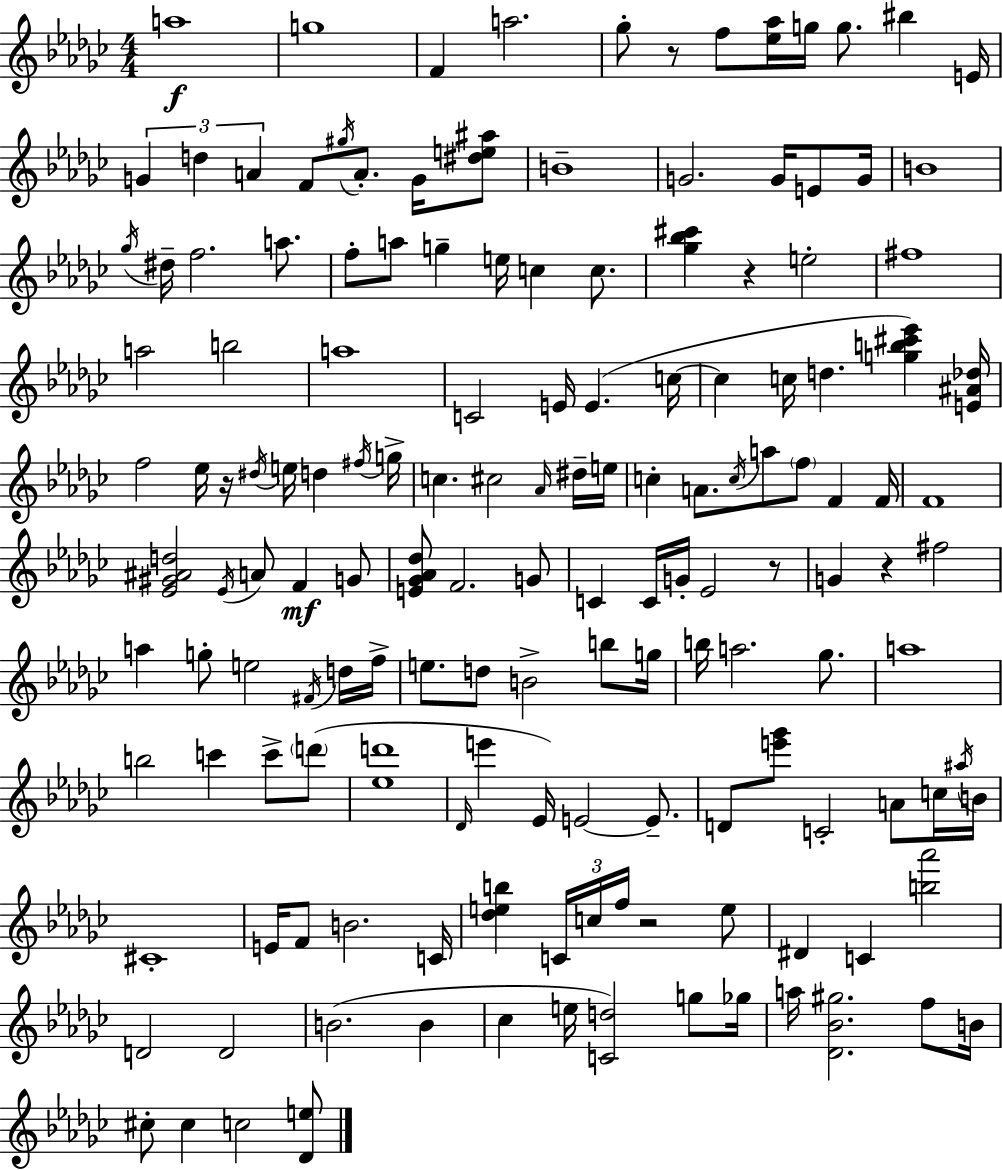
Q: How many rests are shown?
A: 6